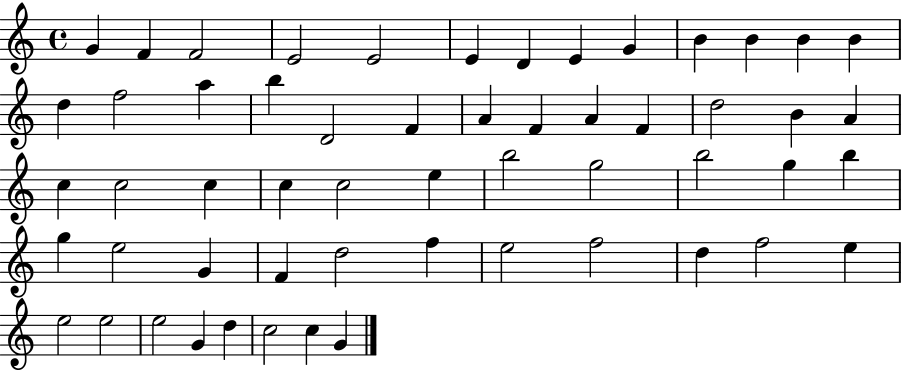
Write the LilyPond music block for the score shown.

{
  \clef treble
  \time 4/4
  \defaultTimeSignature
  \key c \major
  g'4 f'4 f'2 | e'2 e'2 | e'4 d'4 e'4 g'4 | b'4 b'4 b'4 b'4 | \break d''4 f''2 a''4 | b''4 d'2 f'4 | a'4 f'4 a'4 f'4 | d''2 b'4 a'4 | \break c''4 c''2 c''4 | c''4 c''2 e''4 | b''2 g''2 | b''2 g''4 b''4 | \break g''4 e''2 g'4 | f'4 d''2 f''4 | e''2 f''2 | d''4 f''2 e''4 | \break e''2 e''2 | e''2 g'4 d''4 | c''2 c''4 g'4 | \bar "|."
}